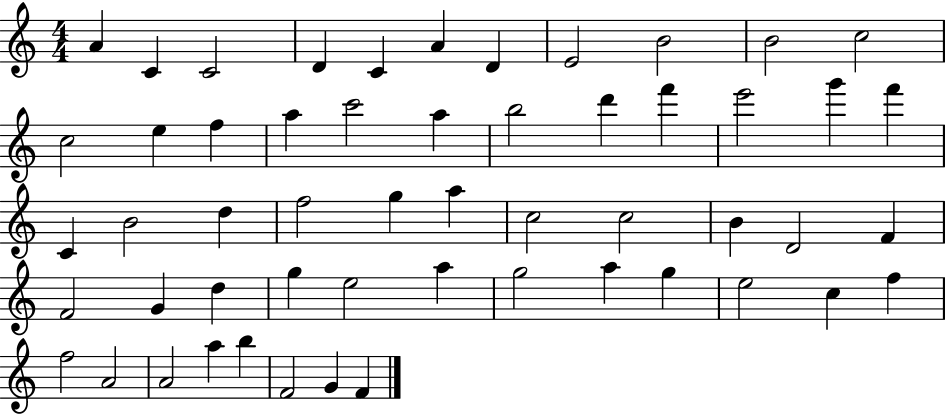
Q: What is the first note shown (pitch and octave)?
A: A4